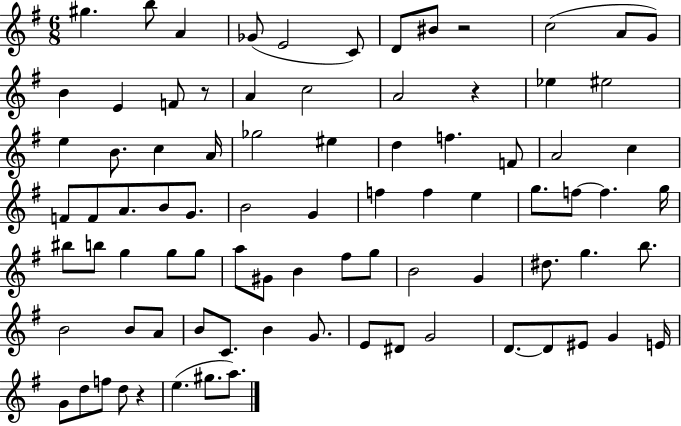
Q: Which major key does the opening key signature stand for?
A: G major